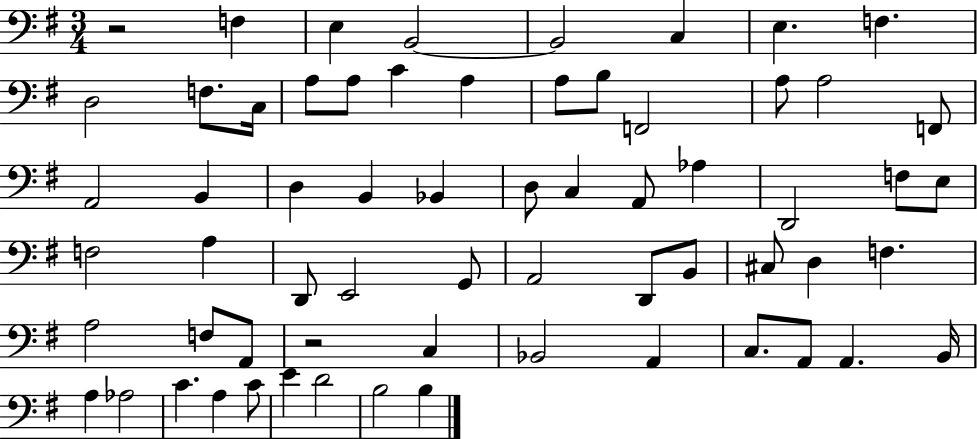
X:1
T:
M:3/4
L:1/8
K:G clef=bass
z4 =F,2 | E,2 B,,4- | B,,4 C,2 | E,3 =F,3 |
D,4 =F,3/2 C,/2 | A, A, C2 A,2 | A, B, =F,,4 | A, A,4 =F,, |
A,,4 B,,2 | D,2 B,,2 _B,,2 | D, C,2 A,, _A,2 | D,,4 =F, E, |
=F,4 A,2 | D,, E,,4 G,, | A,,4 D,, B,, | ^C, D,2 =F,3 |
A,4 =F, A,, | z4 C,2 | _B,,4 A,,2 | C,3/2 A,, A,,3 B,,/2 |
A,2 _A,4 | C3 A,2 C | E2 D4 | B,4 B,2 |]